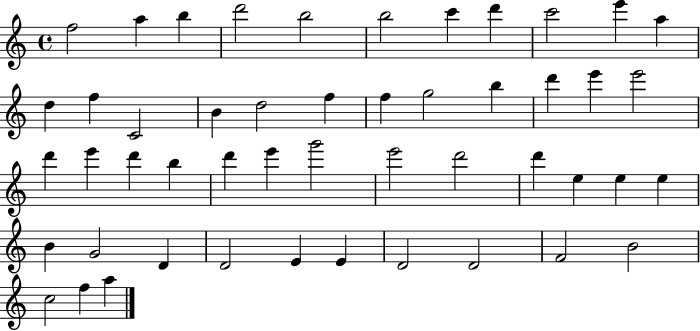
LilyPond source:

{
  \clef treble
  \time 4/4
  \defaultTimeSignature
  \key c \major
  f''2 a''4 b''4 | d'''2 b''2 | b''2 c'''4 d'''4 | c'''2 e'''4 a''4 | \break d''4 f''4 c'2 | b'4 d''2 f''4 | f''4 g''2 b''4 | d'''4 e'''4 e'''2 | \break d'''4 e'''4 d'''4 b''4 | d'''4 e'''4 g'''2 | e'''2 d'''2 | d'''4 e''4 e''4 e''4 | \break b'4 g'2 d'4 | d'2 e'4 e'4 | d'2 d'2 | f'2 b'2 | \break c''2 f''4 a''4 | \bar "|."
}